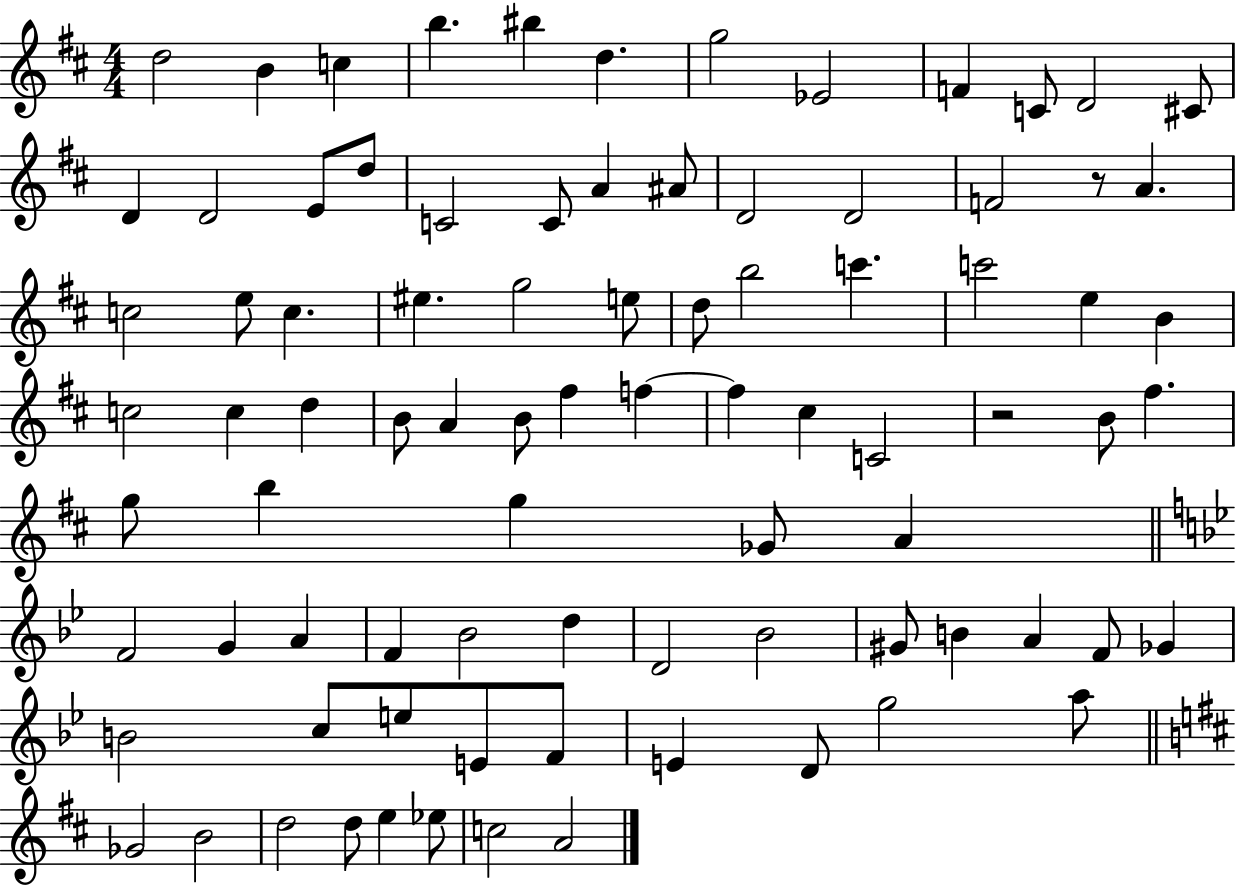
{
  \clef treble
  \numericTimeSignature
  \time 4/4
  \key d \major
  d''2 b'4 c''4 | b''4. bis''4 d''4. | g''2 ees'2 | f'4 c'8 d'2 cis'8 | \break d'4 d'2 e'8 d''8 | c'2 c'8 a'4 ais'8 | d'2 d'2 | f'2 r8 a'4. | \break c''2 e''8 c''4. | eis''4. g''2 e''8 | d''8 b''2 c'''4. | c'''2 e''4 b'4 | \break c''2 c''4 d''4 | b'8 a'4 b'8 fis''4 f''4~ | f''4 cis''4 c'2 | r2 b'8 fis''4. | \break g''8 b''4 g''4 ges'8 a'4 | \bar "||" \break \key bes \major f'2 g'4 a'4 | f'4 bes'2 d''4 | d'2 bes'2 | gis'8 b'4 a'4 f'8 ges'4 | \break b'2 c''8 e''8 e'8 f'8 | e'4 d'8 g''2 a''8 | \bar "||" \break \key d \major ges'2 b'2 | d''2 d''8 e''4 ees''8 | c''2 a'2 | \bar "|."
}